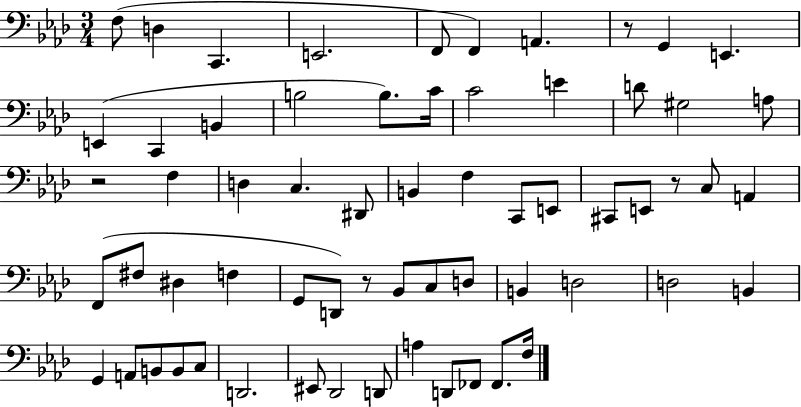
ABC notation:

X:1
T:
M:3/4
L:1/8
K:Ab clef=bass
(F, =D,2 C,,3 | =E,,6 | F,, F,,2) =A,,3 | z G,,2 =E,,3 |
(=E,,2 C,,2 =B,,2 | =B,4 =B,3/2) C/2 | C4 =E2 | =D ^G,4 =A, |
z4 F,2 | =D,2 C,3 ^D,, | =B,,2 F,2 C,, =E,, | ^C,, =E,, z =C, =A,,2 |
(F,, ^F, ^D,2 =F,2 | G,, =D,,) z B,, C, =D, | =B,,2 =D,4 | =D,4 =B,,2 |
G,,2 =A,, =B,, =B,, C, | =D,,6 | ^E,, D,,4 =D,, | =A,2 =D,, _F,, _F,,3/2 =F,/2 |]